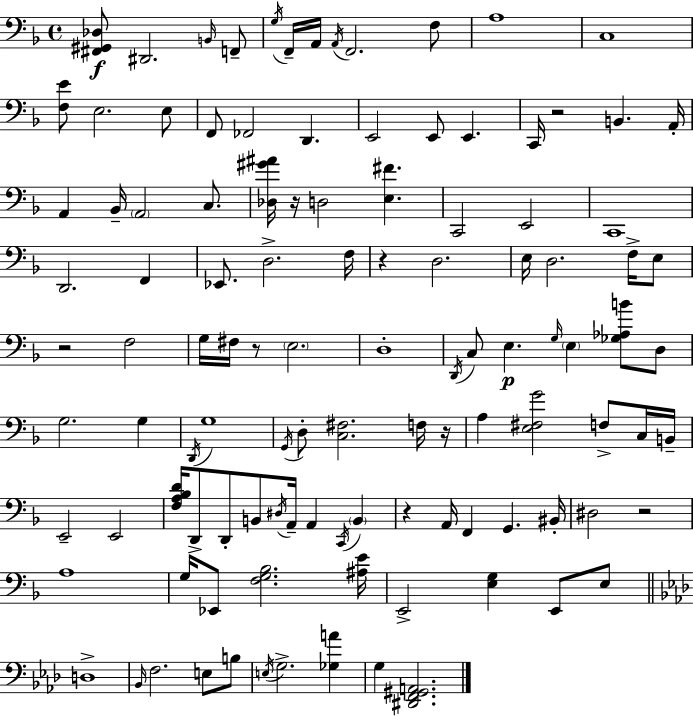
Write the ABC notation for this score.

X:1
T:
M:C
L:1/8
K:F clef=bass
!f![^F,,^G,,_D,] ^D,,6 {=B,,/2} !tenuto!=F,, | {/G,/2} !tenuto!F,,/2 A,,/2 {/A,,/2} F,,6 F, | A,8 | C,8 |
[F,E] E,6 E, | F,, _F,,4 D,,3 | E,,4 E,, E,,3 | C,,/2 z4 =B,,3 .A,,/2 |
A,,2 !tenuto!B,,/2 A,,4 C,3/2 | [_D,^G^A]/2 z/2 =D,4 [E,^F]3 | C,,4 E,,4 | C,,8 |
D,,6 F,,2 | _E,,3/2 !accent!D,6 F,/2 | z2 D,6 | E,/2 D,6 !accent!F,/2 E, |
z4 F,4 | G,/2 ^F,/2 z E,6 | .D,8 | {/D,,/2} C, !p!E,3 {G,/2} E,2 [_G,_A,=B] D, |
G,6 G,2 | {/D,,/2} G,8 | {/G,,/2} .D, [C,^F,]6 =F,/2 z/2 | A,2 [E,^F,G]4 !accent!=F, C,/2 !tenuto!=B,,/2 |
!tenuto!E,,4 E,,4 | [F,A,B,D]/2 !accent!D,, .D,, =B,, {/^D,/2} !tenuto!A,,/2 A,,2 {/C,,/2} =B,,2 | z2 A,,/2 F,,2 G,,3 .^B,,/2 | ^D,4 z4 |
A,8 | G,/2 _E,, [F,G,B,]6 [^A,=E]/2 | !accent!E,,4 [E,G,]2 E,, E, ||
K:Fm clef=bass
!accent!=D,8 | {B,,/2} F,6 =E, =B, | {/=E,/2} !accent!G,6 [_G,=A]2 | G,2 [^D,,F,,^G,,=A,,]6 |]